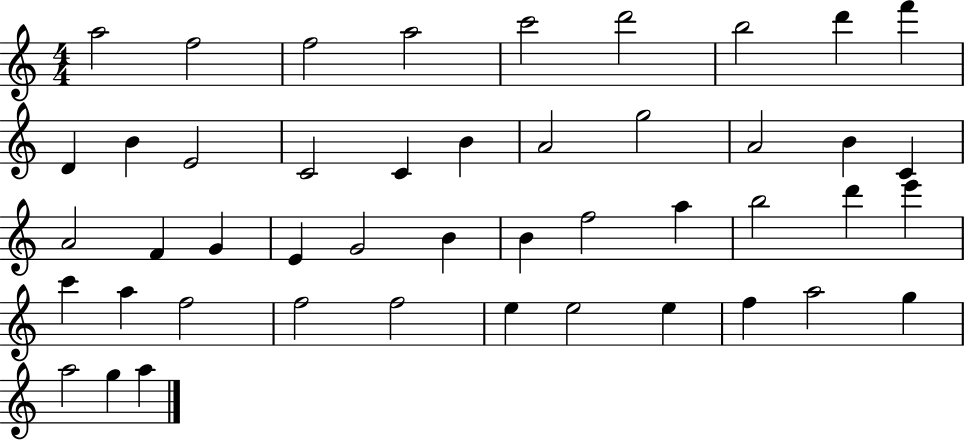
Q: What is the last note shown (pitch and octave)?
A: A5